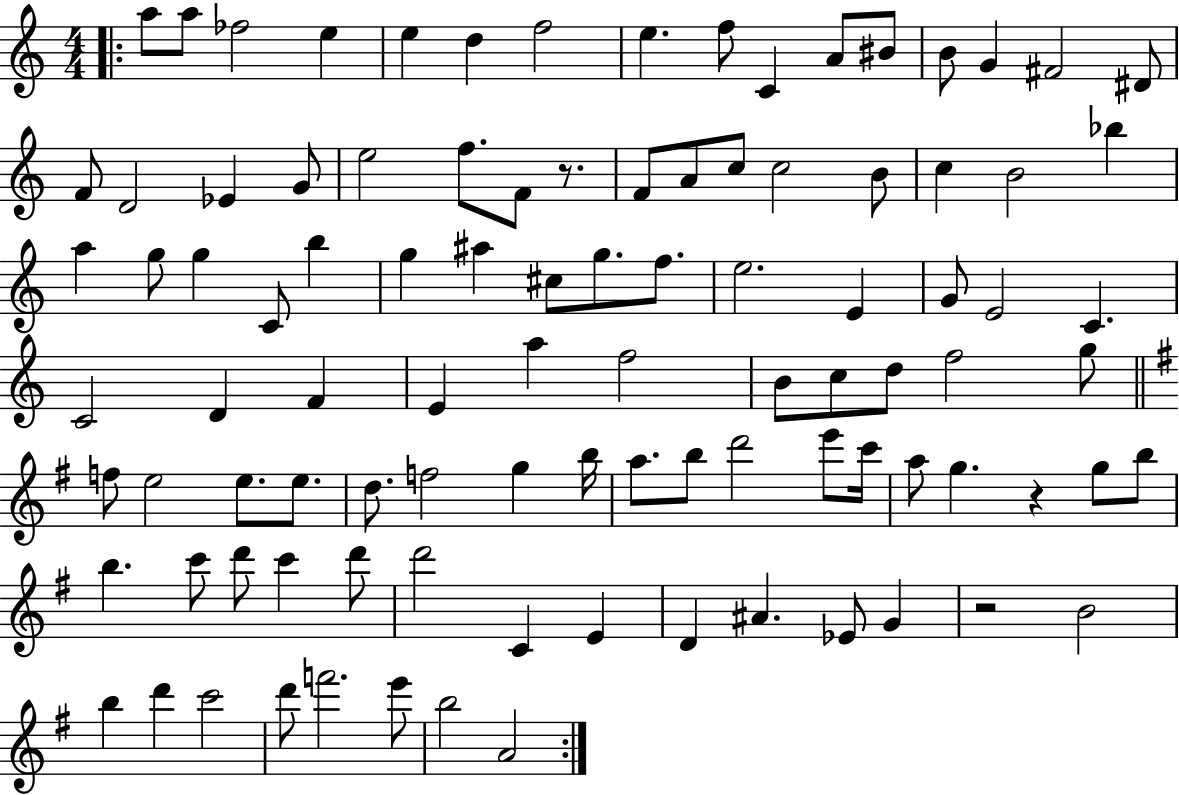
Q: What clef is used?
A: treble